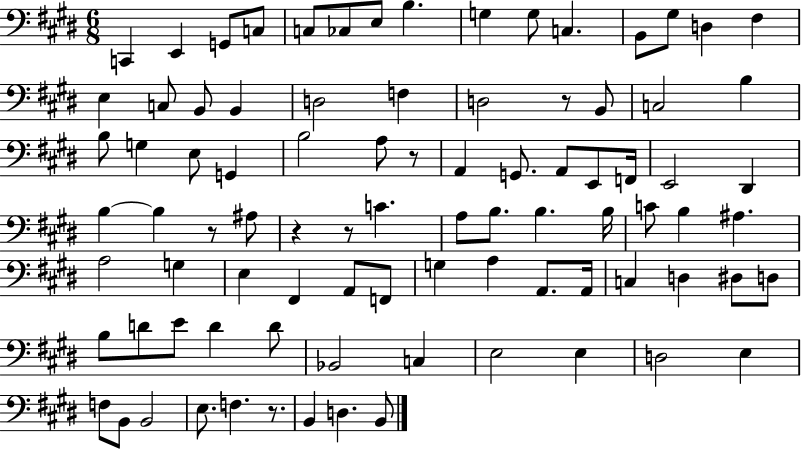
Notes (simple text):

C2/q E2/q G2/e C3/e C3/e Cb3/e E3/e B3/q. G3/q G3/e C3/q. B2/e G#3/e D3/q F#3/q E3/q C3/e B2/e B2/q D3/h F3/q D3/h R/e B2/e C3/h B3/q B3/e G3/q E3/e G2/q B3/h A3/e R/e A2/q G2/e. A2/e E2/e F2/s E2/h D#2/q B3/q B3/q R/e A#3/e R/q R/e C4/q. A3/e B3/e. B3/q. B3/s C4/e B3/q A#3/q. A3/h G3/q E3/q F#2/q A2/e F2/e G3/q A3/q A2/e. A2/s C3/q D3/q D#3/e D3/e B3/e D4/e E4/e D4/q D4/e Bb2/h C3/q E3/h E3/q D3/h E3/q F3/e B2/e B2/h E3/e. F3/q. R/e. B2/q D3/q. B2/e